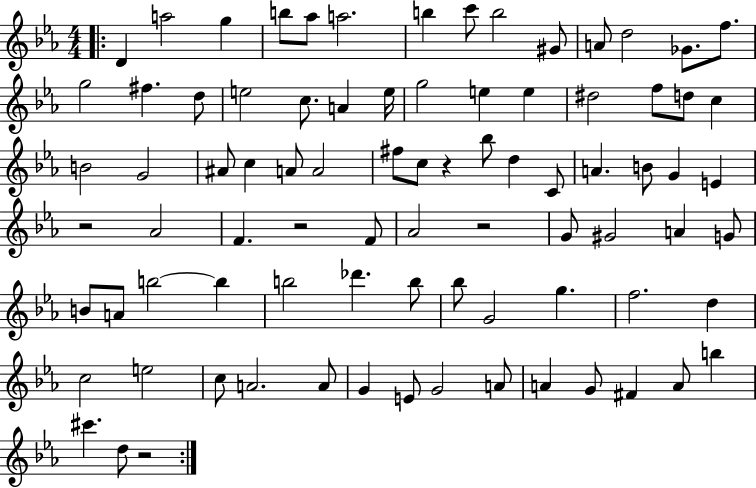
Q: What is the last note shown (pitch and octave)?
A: D5